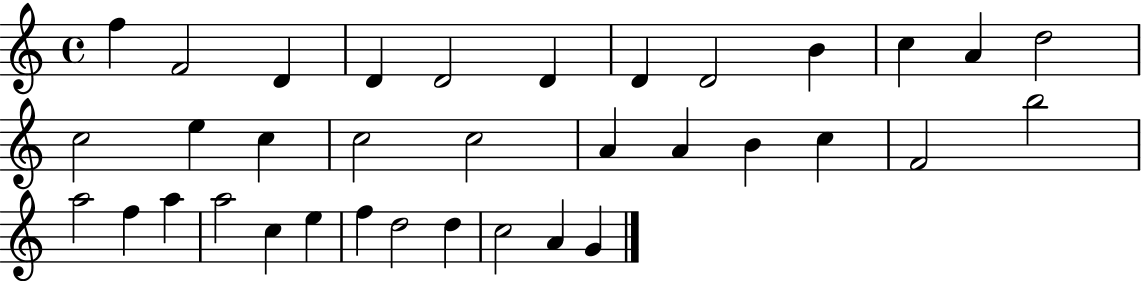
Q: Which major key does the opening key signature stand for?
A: C major